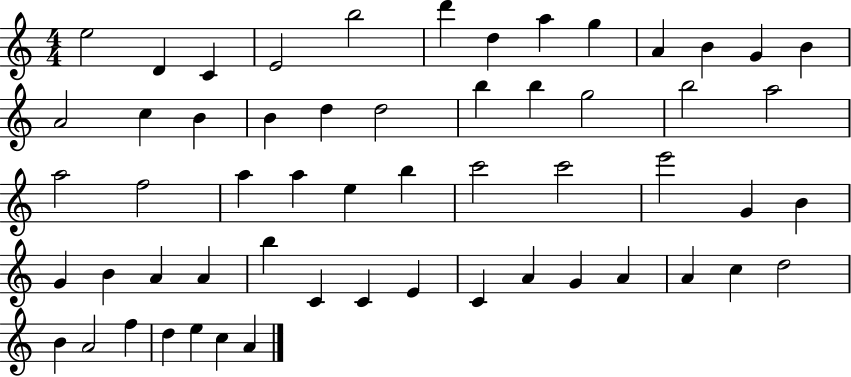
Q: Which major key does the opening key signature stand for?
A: C major